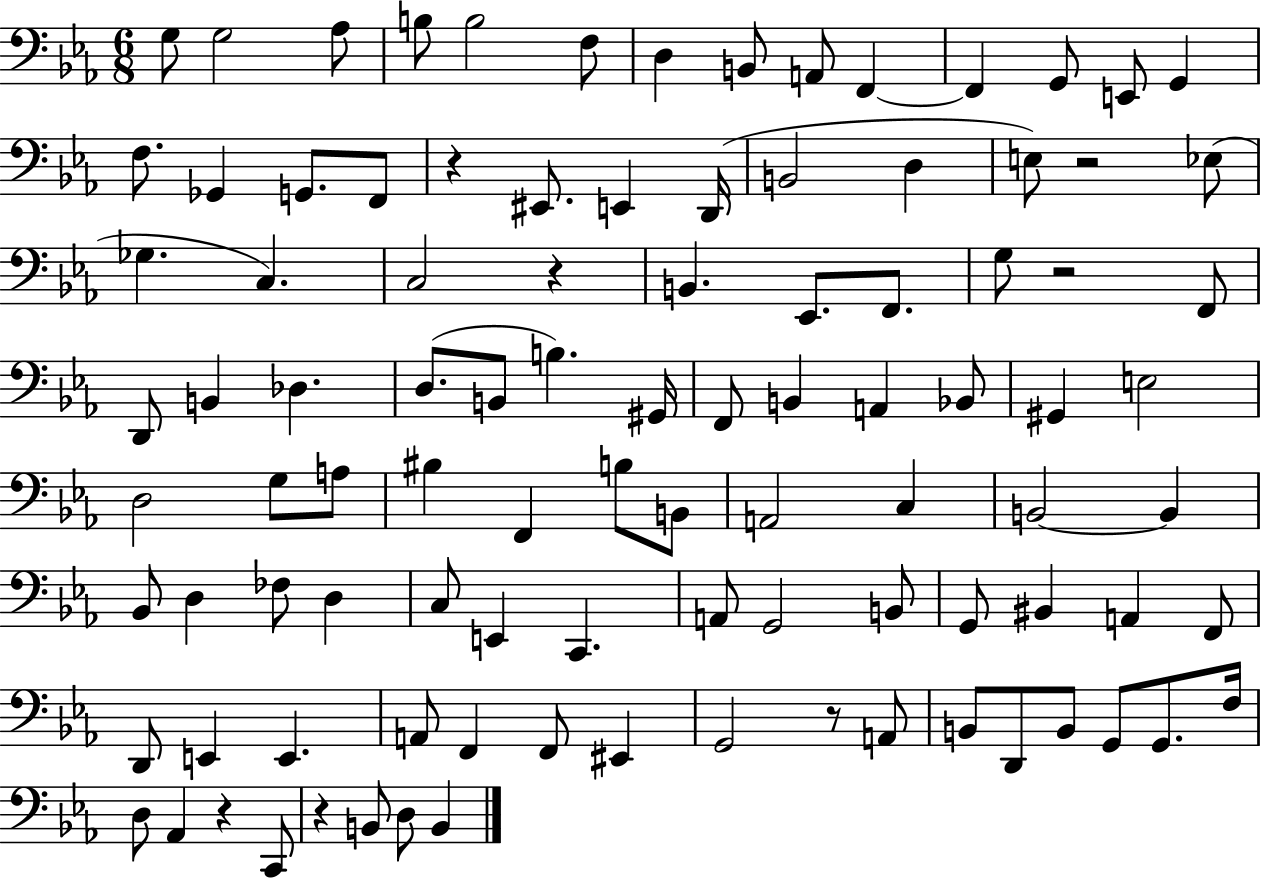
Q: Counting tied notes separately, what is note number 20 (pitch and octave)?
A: E2